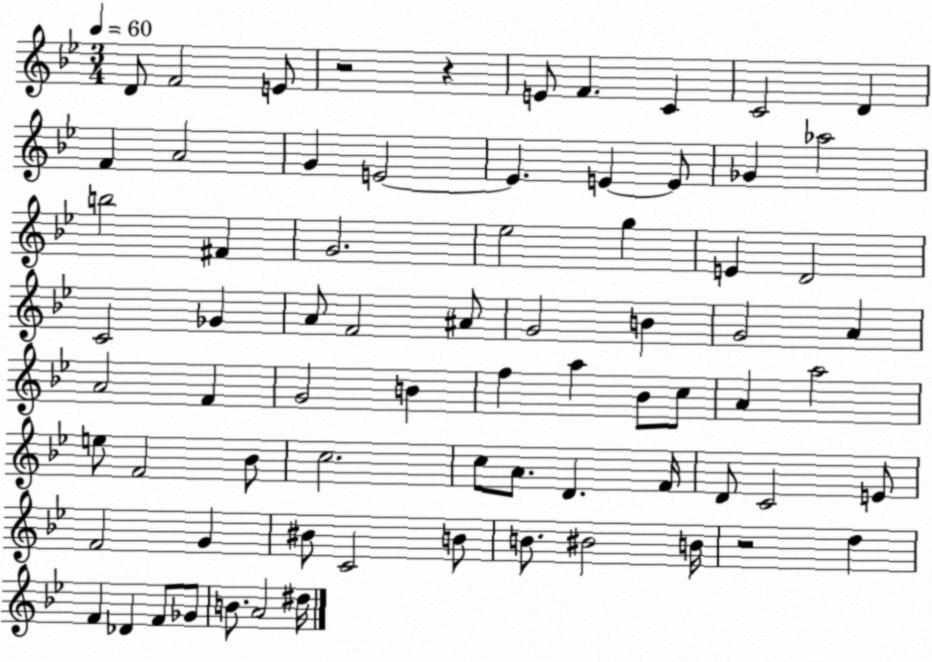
X:1
T:
M:3/4
L:1/8
Q:1/4=60
K:Bb
D F4 =E | z4 z2 | =E F3 C2 | C4 D2 |
F2 A4 | G2 =E4- | =E3 =E2- =E | _G2 _a4 |
=b4 ^F2 | G6 | e4 g2 | =E2 D4 |
C4 _G2 | A F4 ^A | G4 =B2 | G4 A2 |
A4 F2 | G4 =B2 | f2 a2 B c | A2 a4 |
=e F4 B | c6 | c A3/2 D3 F/2 | D C4 =E |
F4 G2 | ^B C4 =B | =B3/2 ^B4 =B/2 | z4 d2 |
F2 _D2 F _G | =B3/2 A4 ^d/2 |]